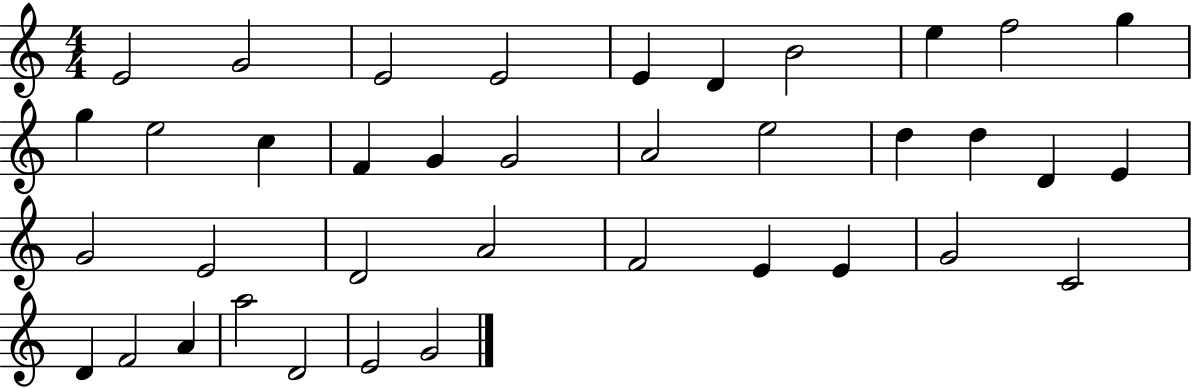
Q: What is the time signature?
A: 4/4